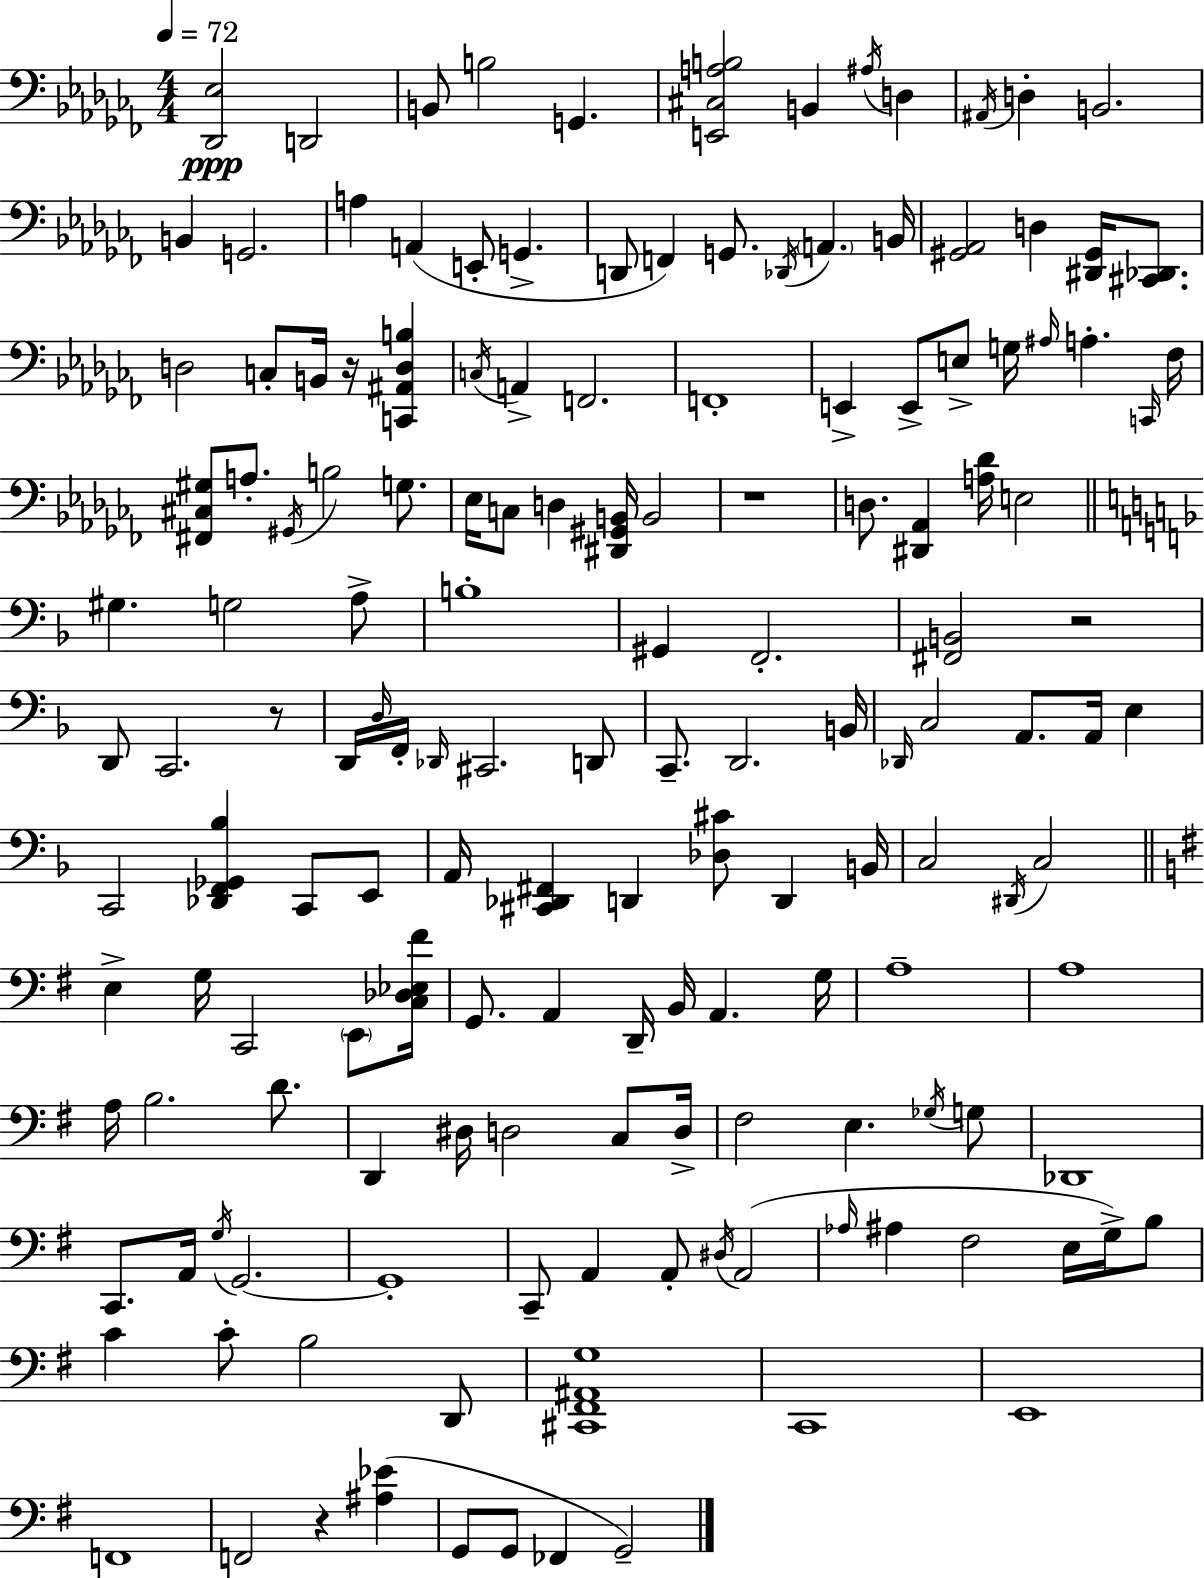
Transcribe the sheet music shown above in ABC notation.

X:1
T:
M:4/4
L:1/8
Q:1/4=72
K:Abm clef=bass
!ppp![D,,E,]4 =D,,4 | =B,, =B,4 =G,,3 | [=E,,^C,=A,=B,]4 =B,,2 {/^A,/2} =D,2 | {/^A,,/2} .=D,2 =B,,6 |
=B,,2 =G,,6 | =A,2 (=A,,2 .=E,, !accent!=G,,3 | =D,, =F,,2) =G,,3/2 {/_D,,/2} =A,,3 =B,,/2 | [^G,,A,,]4 =D,2 [^D,,^G,,]/2 [^C,,_D,,]3/2 |
=D,4 .=C, =B,,/2 z/2 [=C,,^A,,=D,=B,]2 | {/=C,/2} !accent!=A,,2 =F,,6 | .=F,,8 | !accent!=E,,2 !accent!=E,, !accent!=E, =G,/2 {^A,/2} .=A,3 {=C,,/2} F,/2 |
[^F,,^C,^G,] .=A,3/2 {/^G,,/2} =B,4 =G,3/2 | E,/2 =C, =D,2 [^D,,^G,,=B,,]/2 =B,,4 | z8 | =D,3/2 [^D,,A,,]2 [=A,_D]/2 =E,4 ||
K:F clef=bass
^G,3 =G,4 !accent!A, | .=B,8 | ^G,,2 .F,,6 | [^F,,=B,,]4 z4 |
D,, C,,6 z | D,,/2 {D,/2} .F,,/2 {_D,,/2} ^C,,6 =D,, | !tenuto!C,,3/2 D,,6 =B,,/2 | {_D,,/2} C,4 A,,3/2 A,,/2 E,2 |
C,,4 [_D,,F,,_G,,B,]2 C,, E,, | A,,/2 [^C,,_D,,^F,,]2 =D,,2 [_D,^C] =D,,2 =B,,/2 | C,4 {/^D,,/2} C,4 ||
K:Em clef=bass
!accent!E,2 G,/2 C,,4 E,, [C,_D,_E,F]/2 | G,,3/2 A,,2 !tenuto!D,,/2 B,,/2 A,,3 G,/2 | !tenuto!A,8 | A,8 |
A,/2 B,6 D3/2 | D,,2 ^D,/2 =D,4 C, !accent!=D,/2 | F,4 E,3 {/_G,/2} =G, | _D,,8 |
C,,3/2 A,,/2 {/G,/2} G,,6- | .G,,8 | !tenuto!C,, A,,2 .A,, {/^D,/2} (A,,4 | {_A,/2} ^A,2 F,4 E,/2 !accent!G,/2) B, |
C2 .C B,4 D,, | [^C,,F,,^A,,G,]8 | C,,8 | E,,8 |
=F,,8 | =F,,4 z2 ([^A,_E]2 | G,, G,, _F,,2 !tenuto!G,,4) |]